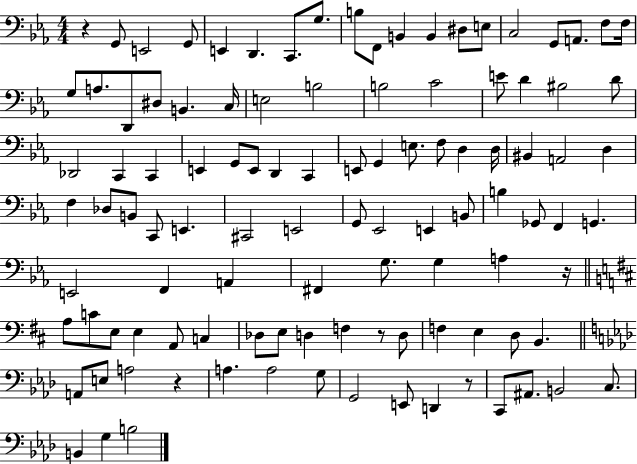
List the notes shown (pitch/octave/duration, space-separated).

R/q G2/e E2/h G2/e E2/q D2/q. C2/e. G3/e. B3/e F2/e B2/q B2/q D#3/e E3/e C3/h G2/e A2/e. F3/e F3/s G3/e A3/e. D2/e D#3/e B2/q. C3/s E3/h B3/h B3/h C4/h E4/e D4/q B#3/h D4/e Db2/h C2/q C2/q E2/q G2/e E2/e D2/q C2/q E2/e G2/q E3/e. F3/e D3/q D3/s B#2/q A2/h D3/q F3/q Db3/e B2/e C2/e E2/q. C#2/h E2/h G2/e Eb2/h E2/q B2/e B3/q Gb2/e F2/q G2/q. E2/h F2/q A2/q F#2/q G3/e. G3/q A3/q R/s A3/e C4/e E3/e E3/q A2/e C3/q Db3/e E3/e D3/q F3/q R/e D3/e F3/q E3/q D3/e B2/q. A2/e E3/e A3/h R/q A3/q. A3/h G3/e G2/h E2/e D2/q R/e C2/e A#2/e. B2/h C3/e. B2/q G3/q B3/h